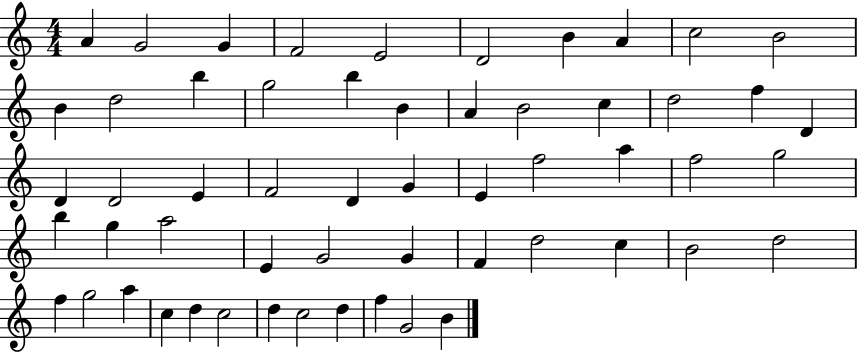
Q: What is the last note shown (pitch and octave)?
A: B4